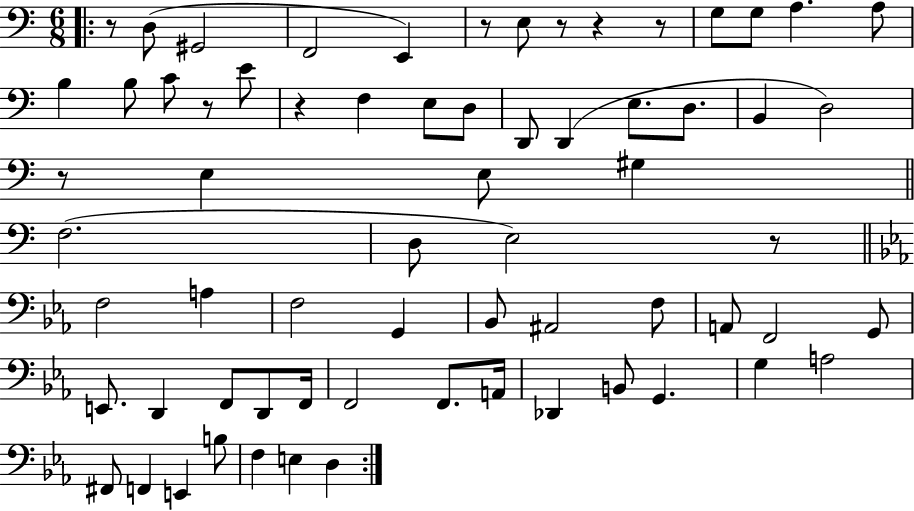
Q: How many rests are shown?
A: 9